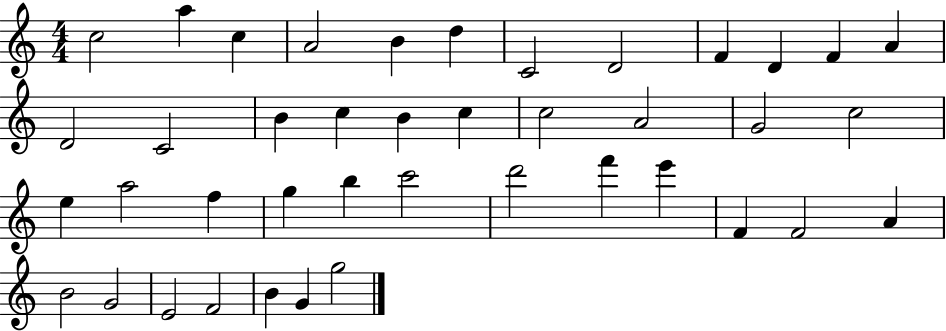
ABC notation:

X:1
T:
M:4/4
L:1/8
K:C
c4 a2 c2 | A4 B2 d2 | C4 D4 | F2 D2 F2 A2 |
D4 C4 | B2 c2 B2 c2 | c4 A4 | G4 c4 |
e2 a4 f2 | g2 b2 c'4 | d'4 f'2 e'2 | F2 F4 A2 |
B4 G4 | E4 F4 | B2 G2 g4 |]